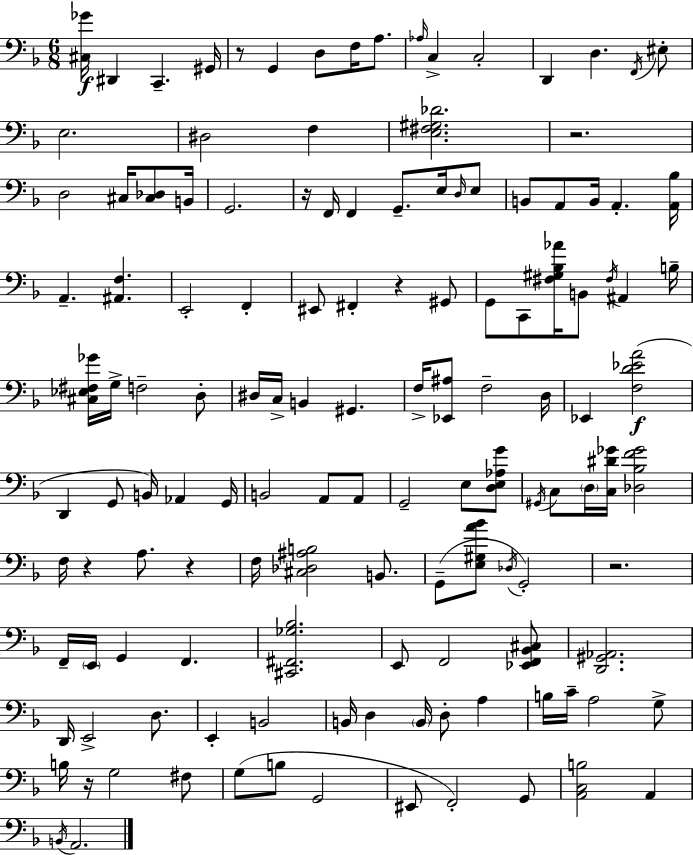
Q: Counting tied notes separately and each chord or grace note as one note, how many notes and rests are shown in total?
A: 132